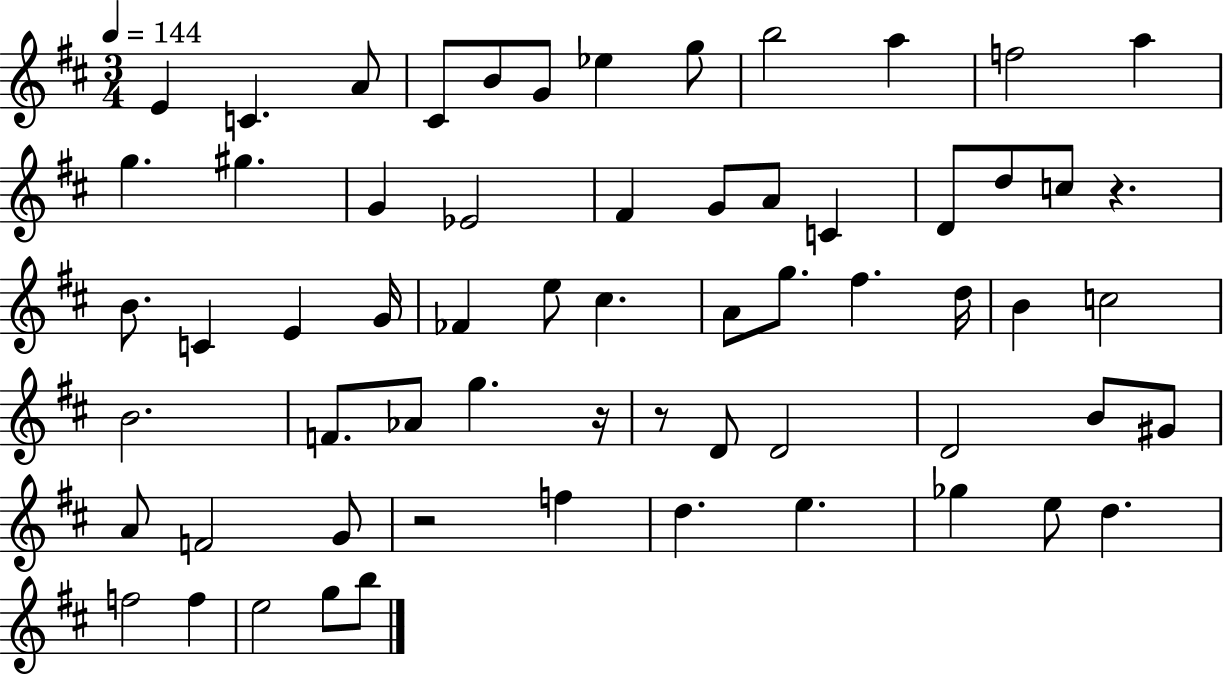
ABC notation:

X:1
T:
M:3/4
L:1/8
Q:1/4=144
K:D
E2 =C3 A | C B G _e2 g | b4 a2 | =f4 a2 |
g3 ^g3 | G2 _E4 | F2 G A =C2 | D d =c z3 |
B3/2 =C2 E2 G/2 | _F2 e c3 | A g3/2 f3 d/2 | B2 =c4 |
B6 | =F3/2 _A g3 z/2 | z D D4 | D4 B ^G |
A =F4 G | z4 =f2 | d3 e3 | _g2 e d3 |
=f4 =f2 | e4 g b |]